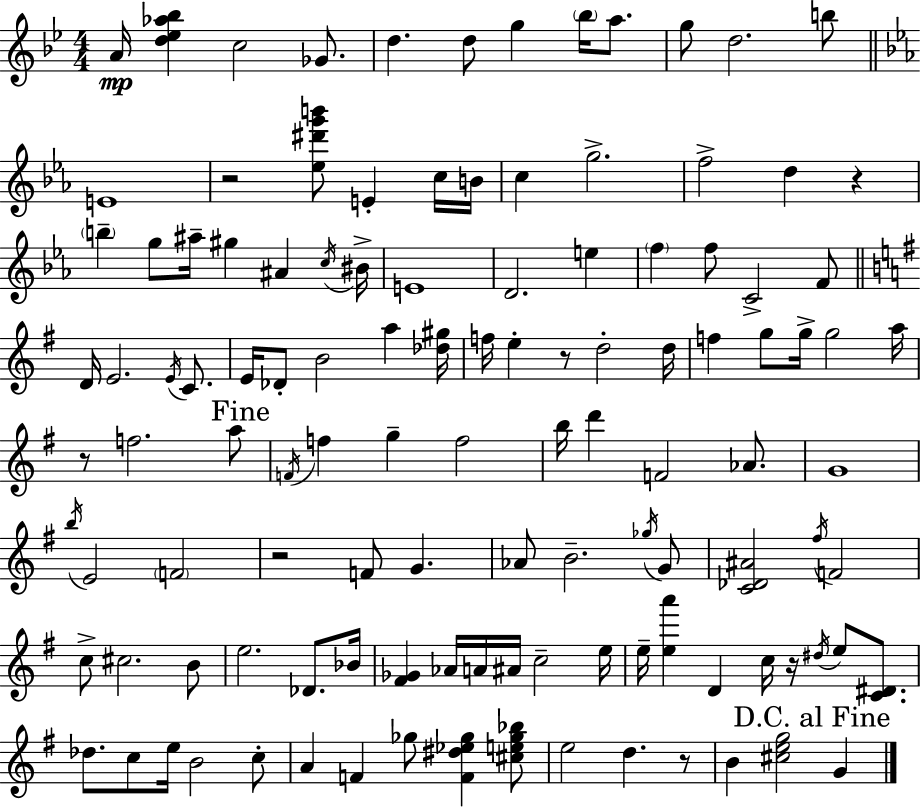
{
  \clef treble
  \numericTimeSignature
  \time 4/4
  \key g \minor
  a'16\mp <d'' ees'' aes'' bes''>4 c''2 ges'8. | d''4. d''8 g''4 \parenthesize bes''16 a''8. | g''8 d''2. b''8 | \bar "||" \break \key ees \major e'1 | r2 <ees'' dis''' g''' b'''>8 e'4-. c''16 b'16 | c''4 g''2.-> | f''2-> d''4 r4 | \break \parenthesize b''4-- g''8 ais''16-- gis''4 ais'4 \acciaccatura { c''16 } bis'16-> | e'1 | d'2. e''4 | \parenthesize f''4 f''8 c'2-> f'8 | \break \bar "||" \break \key g \major d'16 e'2. \acciaccatura { e'16 } c'8. | e'16 des'8-. b'2 a''4 <des'' gis''>16 | f''16 e''4-. r8 d''2-. d''16 | f''4 g''8 g''16-> g''2 a''16 | \break r8 f''2. a''8 | \once \override Score.RehearsalMark.break-visibility = #begin-of-line-invisible \once \override Score.RehearsalMark.self-alignment-X = #RIGHT \mark "Fine" \acciaccatura { f'16 } f''4 g''4-- f''2 | b''16 d'''4 f'2 aes'8. | g'1 | \break \acciaccatura { b''16 } e'2 \parenthesize f'2 | r2 f'8 g'4. | aes'8 b'2.-- \acciaccatura { ges''16 } g'8 | <c' des' ais'>2 \acciaccatura { fis''16 } f'2 | \break c''8-> cis''2. b'8 | e''2. des'8. bes'16 | <fis' ges'>4 aes'16 a'16 ais'16 c''2-- e''16 | e''16-- <e'' a'''>4 d'4 c''16 r16 \acciaccatura { dis''16 } e''8 <c' dis'>8. | \break des''8. c''8 e''16 b'2 c''8-. | a'4 f'4 ges''8 <f' dis'' ees'' ges''>4 <cis'' e'' ges'' bes''>8 | e''2 d''4. r8 | b'4 <cis'' e'' g''>2 g'4 | \break \once \override Score.RehearsalMark.break-visibility = #begin-of-line-invisible \once \override Score.RehearsalMark.self-alignment-X = #RIGHT \mark "D.C. al Fine" \bar "|."
}